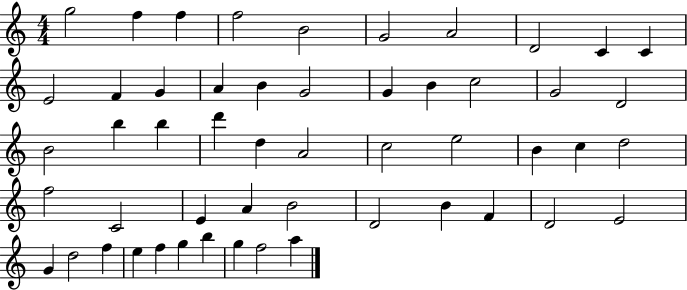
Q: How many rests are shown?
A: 0